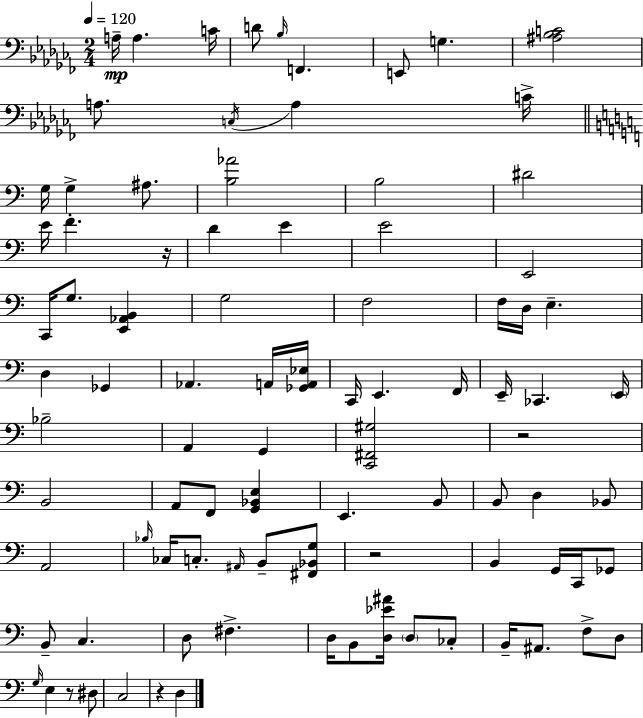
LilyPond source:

{
  \clef bass
  \numericTimeSignature
  \time 2/4
  \key aes \minor
  \tempo 4 = 120
  a16--\mp a4. c'16 | d'8 \grace { bes16 } f,4. | e,8 g4. | <ais bes c'>2 | \break a8. \acciaccatura { c16 } a4 c'16-> | \bar "||" \break \key a \minor g16 g4-> ais8. | <b aes'>2 | b2 | dis'2 | \break e'16 f'4.-. r16 | d'4 e'4 | e'2 | e,2 | \break c,16 g8. <e, aes, b,>4 | g2 | f2 | f16 d16 e4.-- | \break d4 ges,4 | aes,4. a,16 <ges, a, ees>16 | c,16 e,4. f,16 | e,16-- ces,4. \parenthesize e,16 | \break bes2-- | a,4 g,4 | <c, fis, gis>2 | r2 | \break b,2 | a,8 f,8 <g, bes, e>4 | e,4. b,8 | b,8 d4 bes,8 | \break a,2 | \grace { bes16 } ces16 c8.-. \grace { ais,16 } b,8-- <fis, bes, g>8 | r2 | b,4 g,16 c,16 ges,8 | \break b,8-- c4. | d8 fis4.-> | d16 b,8 <d ees' ais'>16 \parenthesize d8 ces8-. | b,16-- ais,8. f8-> d8 | \break \grace { g16 } e4 r8 dis8 | c2 | r4 d4 | \bar "|."
}